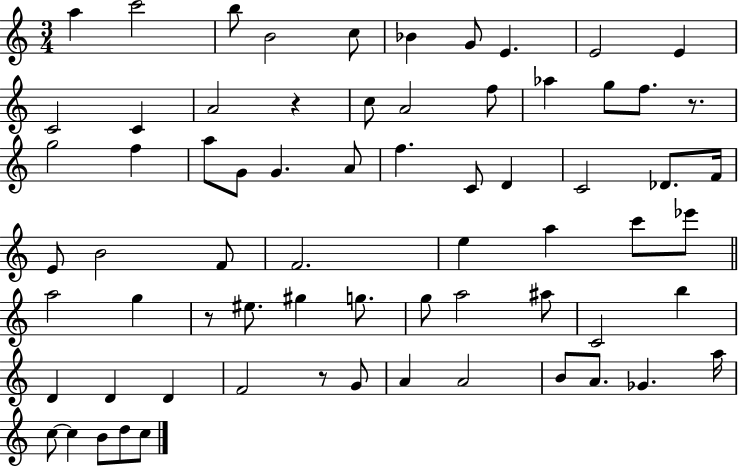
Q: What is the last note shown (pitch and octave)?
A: C5